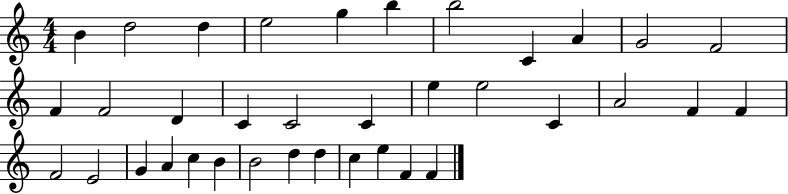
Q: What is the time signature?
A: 4/4